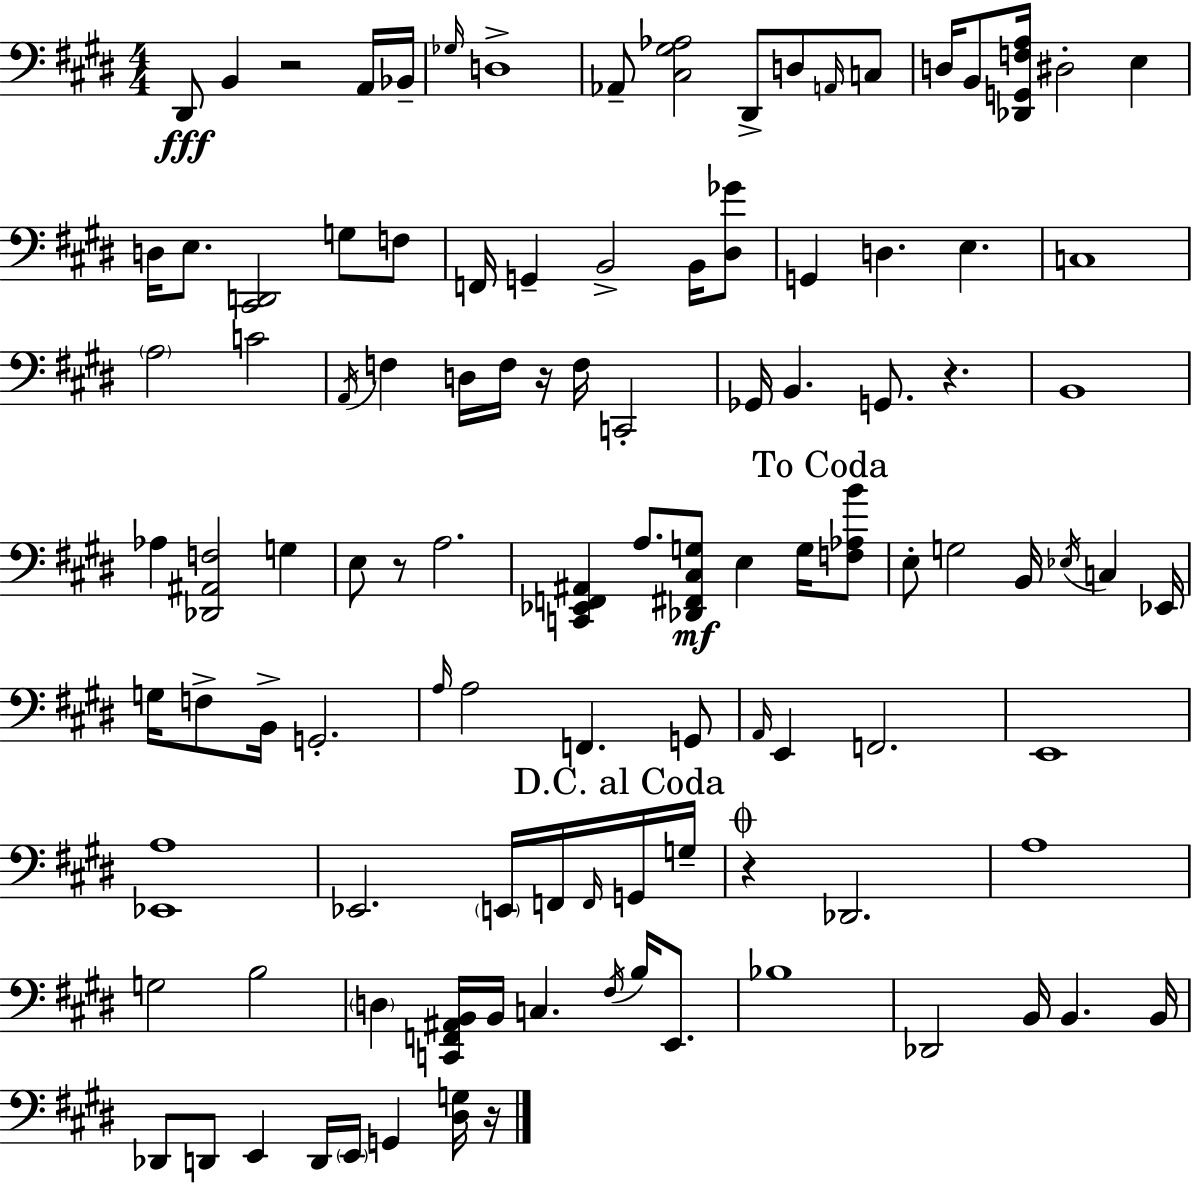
D#2/e B2/q R/h A2/s Bb2/s {Gb3/s} D3/w Ab2/e [C#3,G#3,Ab3]/h D#2/e D3/e {A2/s} C3/e D3/s B2/e [Db2,G2,F3,A3]/s D#3/h E3/q D3/s E3/e. [C#2,D2]/h G3/e F3/e F2/s G2/q B2/h B2/s [D#3,Gb4]/e G2/q D3/q. E3/q. C3/w A3/h C4/h {A2/s} F3/q D3/s F3/s R/s F3/s C2/h Gb2/s B2/q. G2/e. R/q. B2/w Ab3/q [Db2,A#2,F3]/h G3/q E3/e R/e A3/h. [C2,Eb2,F2,A#2]/q A3/e. [Db2,F#2,C#3,G3]/e E3/q G3/s [F3,Ab3,B4]/e E3/e G3/h B2/s {Eb3/s} C3/q Eb2/s G3/s F3/e B2/s G2/h. {A3/s} A3/h F2/q. G2/e {A2/s} E2/q F2/h. E2/w [Eb2,A3]/w Eb2/h. E2/s F2/s {F2/s} G2/s G3/s R/q Db2/h. A3/w G3/h B3/h D3/q [C2,F2,A#2,B2]/s B2/s C3/q. {F#3/s} B3/s E2/e. Bb3/w Db2/h B2/s B2/q. B2/s Db2/e D2/e E2/q D2/s E2/s G2/q [D#3,G3]/s R/s